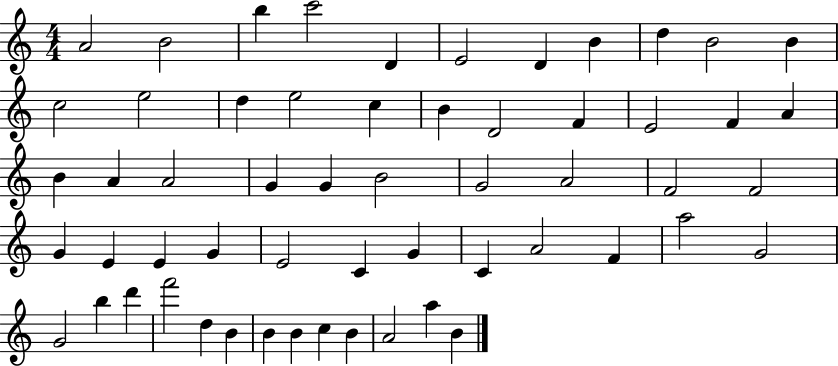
X:1
T:
M:4/4
L:1/8
K:C
A4 B4 | b2 c'4 D2 | E4 D2 B2 | d2 B4 B2 |
c4 e4 | d2 e4 c2 | B2 D4 F2 | E4 F2 A2 |
B2 A2 A4 | G2 G2 B4 | G4 A4 | F4 F4 |
G2 E2 E2 G2 | E4 C2 G2 | C2 A4 F2 | a4 G4 |
G4 b2 d'2 | f'4 d2 B2 | B2 B2 c2 B2 | A4 a2 B2 |]